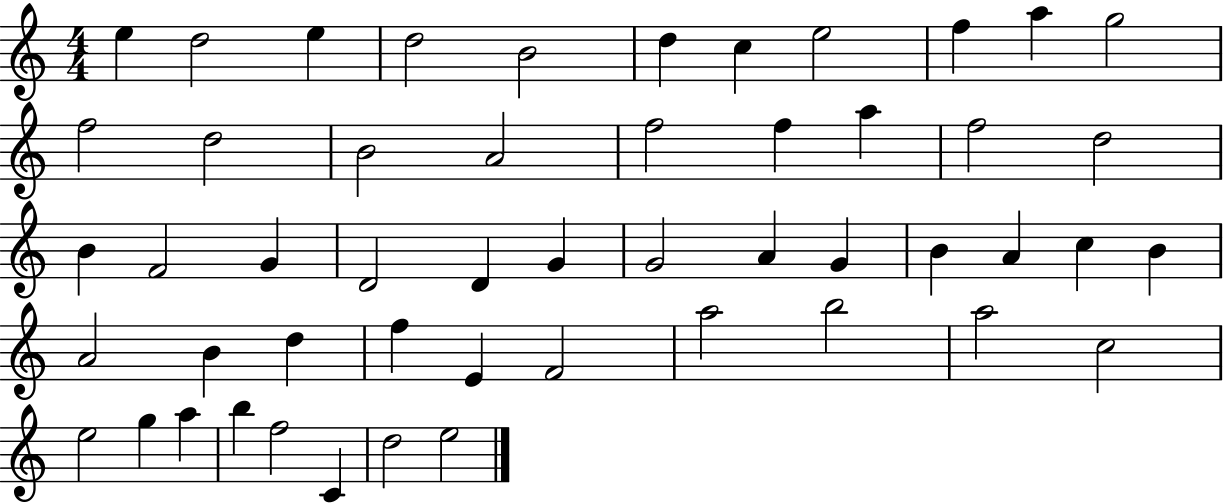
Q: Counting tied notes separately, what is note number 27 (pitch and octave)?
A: G4